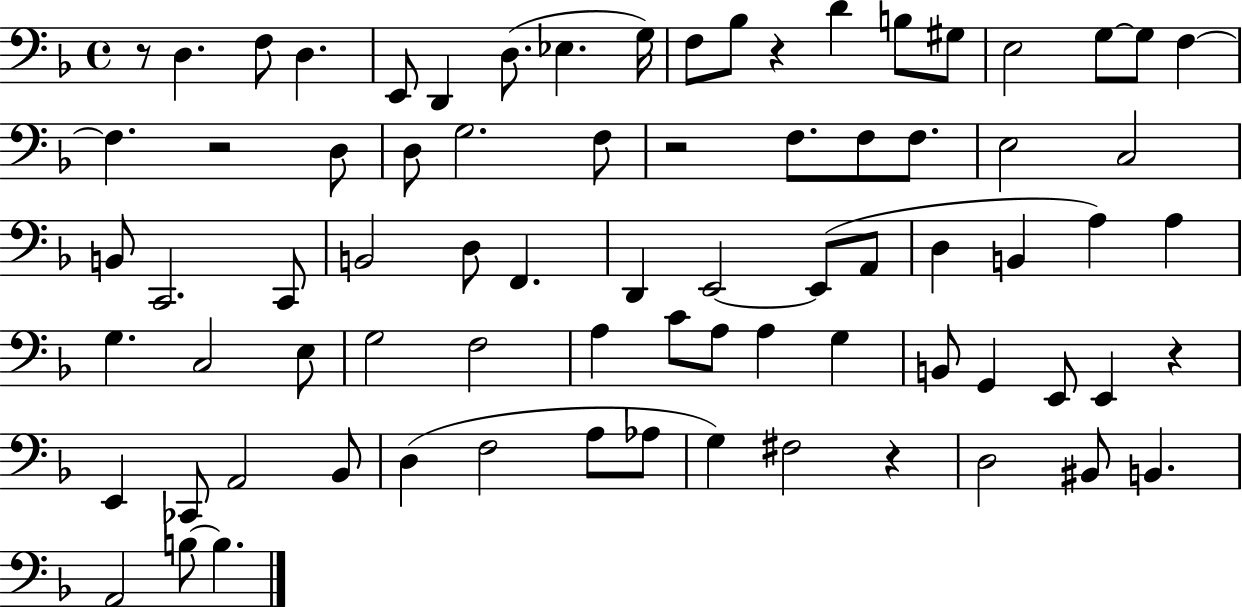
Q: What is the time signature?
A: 4/4